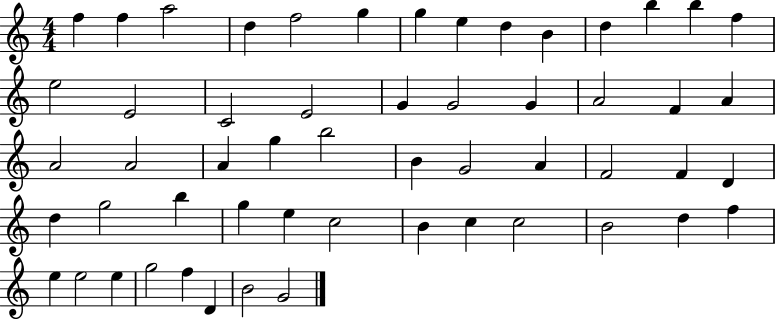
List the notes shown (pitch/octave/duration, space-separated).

F5/q F5/q A5/h D5/q F5/h G5/q G5/q E5/q D5/q B4/q D5/q B5/q B5/q F5/q E5/h E4/h C4/h E4/h G4/q G4/h G4/q A4/h F4/q A4/q A4/h A4/h A4/q G5/q B5/h B4/q G4/h A4/q F4/h F4/q D4/q D5/q G5/h B5/q G5/q E5/q C5/h B4/q C5/q C5/h B4/h D5/q F5/q E5/q E5/h E5/q G5/h F5/q D4/q B4/h G4/h